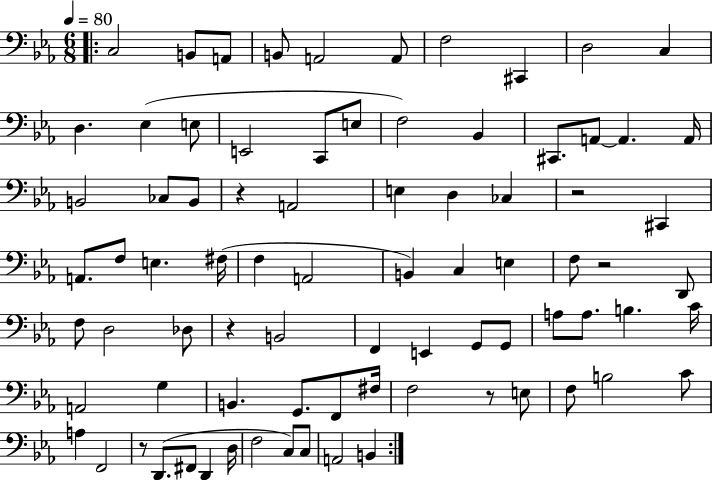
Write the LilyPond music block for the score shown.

{
  \clef bass
  \numericTimeSignature
  \time 6/8
  \key ees \major
  \tempo 4 = 80
  \repeat volta 2 { \bar ".|:" c2 b,8 a,8 | b,8 a,2 a,8 | f2 cis,4 | d2 c4 | \break d4. ees4( e8 | e,2 c,8 e8 | f2) bes,4 | cis,8. a,8~ a,4. a,16 | \break b,2 ces8 b,8 | r4 a,2 | e4 d4 ces4 | r2 cis,4 | \break a,8. f8 e4. fis16( | f4 a,2 | b,4) c4 e4 | f8 r2 d,8 | \break f8 d2 des8 | r4 b,2 | f,4 e,4 g,8 g,8 | a8 a8. b4. c'16 | \break a,2 g4 | b,4. g,8. f,8 fis16 | f2 r8 e8 | f8 b2 c'8 | \break a4 f,2 | r8 d,8.( fis,8 d,4 d16 | f2 c8) c8 | a,2 b,4 | \break }
}